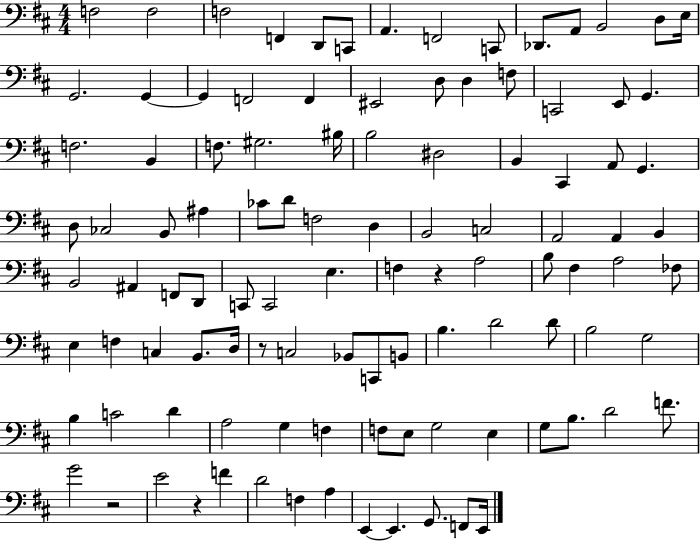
F3/h F3/h F3/h F2/q D2/e C2/e A2/q. F2/h C2/e Db2/e. A2/e B2/h D3/e E3/s G2/h. G2/q G2/q F2/h F2/q E#2/h D3/e D3/q F3/e C2/h E2/e G2/q. F3/h. B2/q F3/e. G#3/h. B#3/s B3/h D#3/h B2/q C#2/q A2/e G2/q. D3/e Cb3/h B2/e A#3/q Cb4/e D4/e F3/h D3/q B2/h C3/h A2/h A2/q B2/q B2/h A#2/q F2/e D2/e C2/e C2/h E3/q. F3/q R/q A3/h B3/e F#3/q A3/h Fb3/e E3/q F3/q C3/q B2/e. D3/s R/e C3/h Bb2/e C2/e B2/e B3/q. D4/h D4/e B3/h G3/h B3/q C4/h D4/q A3/h G3/q F3/q F3/e E3/e G3/h E3/q G3/e B3/e. D4/h F4/e. G4/h R/h E4/h R/q F4/q D4/h F3/q A3/q E2/q E2/q. G2/e. F2/e E2/s